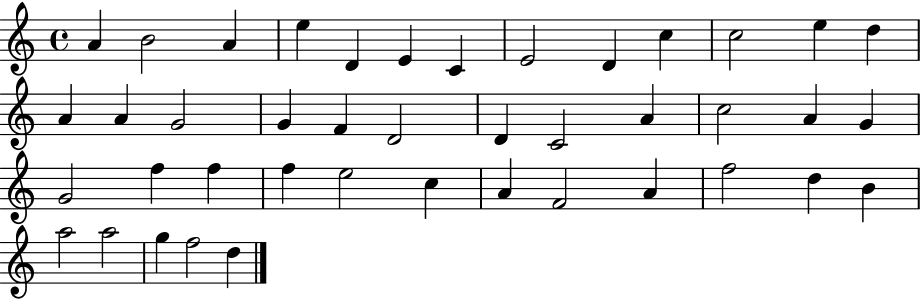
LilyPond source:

{
  \clef treble
  \time 4/4
  \defaultTimeSignature
  \key c \major
  a'4 b'2 a'4 | e''4 d'4 e'4 c'4 | e'2 d'4 c''4 | c''2 e''4 d''4 | \break a'4 a'4 g'2 | g'4 f'4 d'2 | d'4 c'2 a'4 | c''2 a'4 g'4 | \break g'2 f''4 f''4 | f''4 e''2 c''4 | a'4 f'2 a'4 | f''2 d''4 b'4 | \break a''2 a''2 | g''4 f''2 d''4 | \bar "|."
}